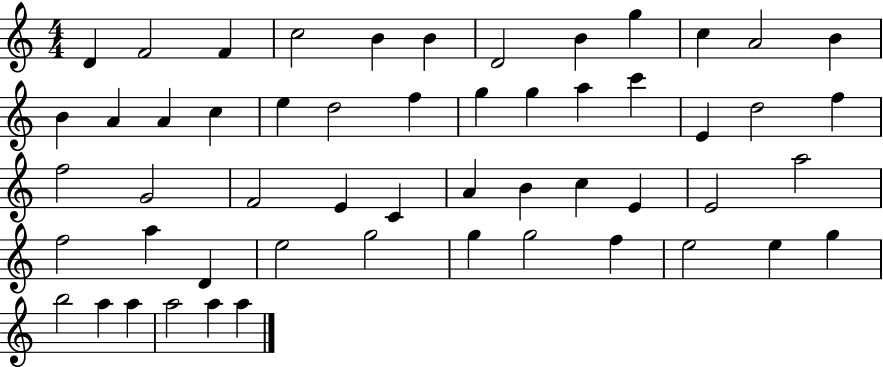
{
  \clef treble
  \numericTimeSignature
  \time 4/4
  \key c \major
  d'4 f'2 f'4 | c''2 b'4 b'4 | d'2 b'4 g''4 | c''4 a'2 b'4 | \break b'4 a'4 a'4 c''4 | e''4 d''2 f''4 | g''4 g''4 a''4 c'''4 | e'4 d''2 f''4 | \break f''2 g'2 | f'2 e'4 c'4 | a'4 b'4 c''4 e'4 | e'2 a''2 | \break f''2 a''4 d'4 | e''2 g''2 | g''4 g''2 f''4 | e''2 e''4 g''4 | \break b''2 a''4 a''4 | a''2 a''4 a''4 | \bar "|."
}